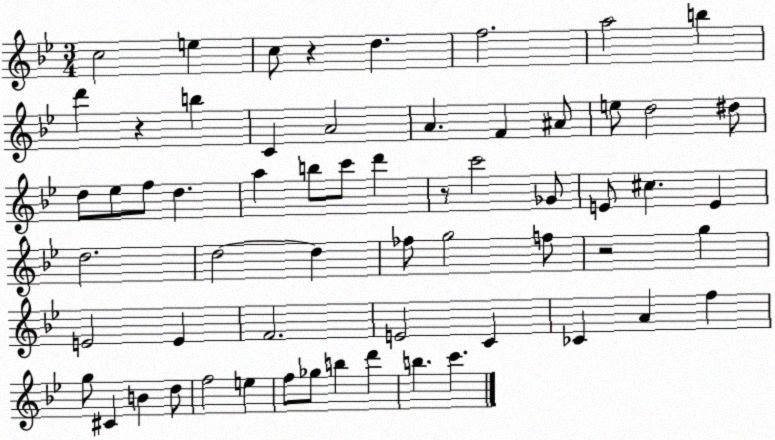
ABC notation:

X:1
T:
M:3/4
L:1/8
K:Bb
c4 =e2 | c z2 d3 | f6 | a4 =b2 |
d'2 z2 =b2 | C2 A4 | A3 F2 ^A | =e d4 ^d |
d e f d3 | a2 =b c' d'2 | z c'4 _G | =E ^c3 =E2 |
d6 | d4- d2 | _f g4 =f | z4 g2 |
=E4 =E2 | F6 | =E4 C2 | _C2 A2 f2 |
g ^C2 =B2 d | f4 =e2 | f _g =b2 d'2 | =b3 c'3 |]